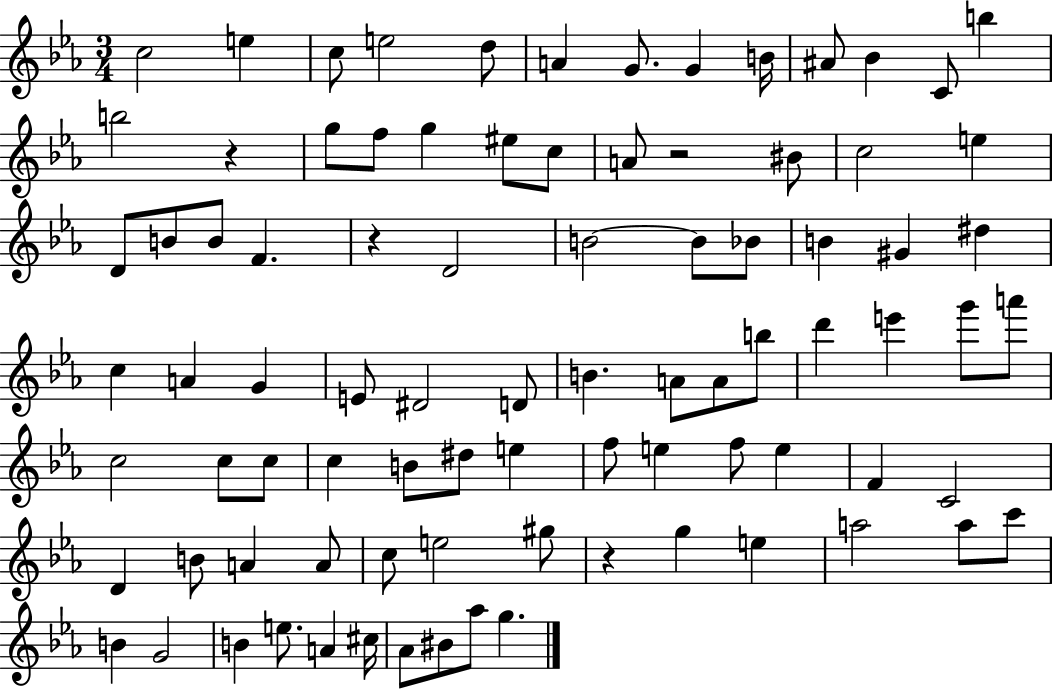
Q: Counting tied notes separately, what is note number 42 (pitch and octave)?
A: A4